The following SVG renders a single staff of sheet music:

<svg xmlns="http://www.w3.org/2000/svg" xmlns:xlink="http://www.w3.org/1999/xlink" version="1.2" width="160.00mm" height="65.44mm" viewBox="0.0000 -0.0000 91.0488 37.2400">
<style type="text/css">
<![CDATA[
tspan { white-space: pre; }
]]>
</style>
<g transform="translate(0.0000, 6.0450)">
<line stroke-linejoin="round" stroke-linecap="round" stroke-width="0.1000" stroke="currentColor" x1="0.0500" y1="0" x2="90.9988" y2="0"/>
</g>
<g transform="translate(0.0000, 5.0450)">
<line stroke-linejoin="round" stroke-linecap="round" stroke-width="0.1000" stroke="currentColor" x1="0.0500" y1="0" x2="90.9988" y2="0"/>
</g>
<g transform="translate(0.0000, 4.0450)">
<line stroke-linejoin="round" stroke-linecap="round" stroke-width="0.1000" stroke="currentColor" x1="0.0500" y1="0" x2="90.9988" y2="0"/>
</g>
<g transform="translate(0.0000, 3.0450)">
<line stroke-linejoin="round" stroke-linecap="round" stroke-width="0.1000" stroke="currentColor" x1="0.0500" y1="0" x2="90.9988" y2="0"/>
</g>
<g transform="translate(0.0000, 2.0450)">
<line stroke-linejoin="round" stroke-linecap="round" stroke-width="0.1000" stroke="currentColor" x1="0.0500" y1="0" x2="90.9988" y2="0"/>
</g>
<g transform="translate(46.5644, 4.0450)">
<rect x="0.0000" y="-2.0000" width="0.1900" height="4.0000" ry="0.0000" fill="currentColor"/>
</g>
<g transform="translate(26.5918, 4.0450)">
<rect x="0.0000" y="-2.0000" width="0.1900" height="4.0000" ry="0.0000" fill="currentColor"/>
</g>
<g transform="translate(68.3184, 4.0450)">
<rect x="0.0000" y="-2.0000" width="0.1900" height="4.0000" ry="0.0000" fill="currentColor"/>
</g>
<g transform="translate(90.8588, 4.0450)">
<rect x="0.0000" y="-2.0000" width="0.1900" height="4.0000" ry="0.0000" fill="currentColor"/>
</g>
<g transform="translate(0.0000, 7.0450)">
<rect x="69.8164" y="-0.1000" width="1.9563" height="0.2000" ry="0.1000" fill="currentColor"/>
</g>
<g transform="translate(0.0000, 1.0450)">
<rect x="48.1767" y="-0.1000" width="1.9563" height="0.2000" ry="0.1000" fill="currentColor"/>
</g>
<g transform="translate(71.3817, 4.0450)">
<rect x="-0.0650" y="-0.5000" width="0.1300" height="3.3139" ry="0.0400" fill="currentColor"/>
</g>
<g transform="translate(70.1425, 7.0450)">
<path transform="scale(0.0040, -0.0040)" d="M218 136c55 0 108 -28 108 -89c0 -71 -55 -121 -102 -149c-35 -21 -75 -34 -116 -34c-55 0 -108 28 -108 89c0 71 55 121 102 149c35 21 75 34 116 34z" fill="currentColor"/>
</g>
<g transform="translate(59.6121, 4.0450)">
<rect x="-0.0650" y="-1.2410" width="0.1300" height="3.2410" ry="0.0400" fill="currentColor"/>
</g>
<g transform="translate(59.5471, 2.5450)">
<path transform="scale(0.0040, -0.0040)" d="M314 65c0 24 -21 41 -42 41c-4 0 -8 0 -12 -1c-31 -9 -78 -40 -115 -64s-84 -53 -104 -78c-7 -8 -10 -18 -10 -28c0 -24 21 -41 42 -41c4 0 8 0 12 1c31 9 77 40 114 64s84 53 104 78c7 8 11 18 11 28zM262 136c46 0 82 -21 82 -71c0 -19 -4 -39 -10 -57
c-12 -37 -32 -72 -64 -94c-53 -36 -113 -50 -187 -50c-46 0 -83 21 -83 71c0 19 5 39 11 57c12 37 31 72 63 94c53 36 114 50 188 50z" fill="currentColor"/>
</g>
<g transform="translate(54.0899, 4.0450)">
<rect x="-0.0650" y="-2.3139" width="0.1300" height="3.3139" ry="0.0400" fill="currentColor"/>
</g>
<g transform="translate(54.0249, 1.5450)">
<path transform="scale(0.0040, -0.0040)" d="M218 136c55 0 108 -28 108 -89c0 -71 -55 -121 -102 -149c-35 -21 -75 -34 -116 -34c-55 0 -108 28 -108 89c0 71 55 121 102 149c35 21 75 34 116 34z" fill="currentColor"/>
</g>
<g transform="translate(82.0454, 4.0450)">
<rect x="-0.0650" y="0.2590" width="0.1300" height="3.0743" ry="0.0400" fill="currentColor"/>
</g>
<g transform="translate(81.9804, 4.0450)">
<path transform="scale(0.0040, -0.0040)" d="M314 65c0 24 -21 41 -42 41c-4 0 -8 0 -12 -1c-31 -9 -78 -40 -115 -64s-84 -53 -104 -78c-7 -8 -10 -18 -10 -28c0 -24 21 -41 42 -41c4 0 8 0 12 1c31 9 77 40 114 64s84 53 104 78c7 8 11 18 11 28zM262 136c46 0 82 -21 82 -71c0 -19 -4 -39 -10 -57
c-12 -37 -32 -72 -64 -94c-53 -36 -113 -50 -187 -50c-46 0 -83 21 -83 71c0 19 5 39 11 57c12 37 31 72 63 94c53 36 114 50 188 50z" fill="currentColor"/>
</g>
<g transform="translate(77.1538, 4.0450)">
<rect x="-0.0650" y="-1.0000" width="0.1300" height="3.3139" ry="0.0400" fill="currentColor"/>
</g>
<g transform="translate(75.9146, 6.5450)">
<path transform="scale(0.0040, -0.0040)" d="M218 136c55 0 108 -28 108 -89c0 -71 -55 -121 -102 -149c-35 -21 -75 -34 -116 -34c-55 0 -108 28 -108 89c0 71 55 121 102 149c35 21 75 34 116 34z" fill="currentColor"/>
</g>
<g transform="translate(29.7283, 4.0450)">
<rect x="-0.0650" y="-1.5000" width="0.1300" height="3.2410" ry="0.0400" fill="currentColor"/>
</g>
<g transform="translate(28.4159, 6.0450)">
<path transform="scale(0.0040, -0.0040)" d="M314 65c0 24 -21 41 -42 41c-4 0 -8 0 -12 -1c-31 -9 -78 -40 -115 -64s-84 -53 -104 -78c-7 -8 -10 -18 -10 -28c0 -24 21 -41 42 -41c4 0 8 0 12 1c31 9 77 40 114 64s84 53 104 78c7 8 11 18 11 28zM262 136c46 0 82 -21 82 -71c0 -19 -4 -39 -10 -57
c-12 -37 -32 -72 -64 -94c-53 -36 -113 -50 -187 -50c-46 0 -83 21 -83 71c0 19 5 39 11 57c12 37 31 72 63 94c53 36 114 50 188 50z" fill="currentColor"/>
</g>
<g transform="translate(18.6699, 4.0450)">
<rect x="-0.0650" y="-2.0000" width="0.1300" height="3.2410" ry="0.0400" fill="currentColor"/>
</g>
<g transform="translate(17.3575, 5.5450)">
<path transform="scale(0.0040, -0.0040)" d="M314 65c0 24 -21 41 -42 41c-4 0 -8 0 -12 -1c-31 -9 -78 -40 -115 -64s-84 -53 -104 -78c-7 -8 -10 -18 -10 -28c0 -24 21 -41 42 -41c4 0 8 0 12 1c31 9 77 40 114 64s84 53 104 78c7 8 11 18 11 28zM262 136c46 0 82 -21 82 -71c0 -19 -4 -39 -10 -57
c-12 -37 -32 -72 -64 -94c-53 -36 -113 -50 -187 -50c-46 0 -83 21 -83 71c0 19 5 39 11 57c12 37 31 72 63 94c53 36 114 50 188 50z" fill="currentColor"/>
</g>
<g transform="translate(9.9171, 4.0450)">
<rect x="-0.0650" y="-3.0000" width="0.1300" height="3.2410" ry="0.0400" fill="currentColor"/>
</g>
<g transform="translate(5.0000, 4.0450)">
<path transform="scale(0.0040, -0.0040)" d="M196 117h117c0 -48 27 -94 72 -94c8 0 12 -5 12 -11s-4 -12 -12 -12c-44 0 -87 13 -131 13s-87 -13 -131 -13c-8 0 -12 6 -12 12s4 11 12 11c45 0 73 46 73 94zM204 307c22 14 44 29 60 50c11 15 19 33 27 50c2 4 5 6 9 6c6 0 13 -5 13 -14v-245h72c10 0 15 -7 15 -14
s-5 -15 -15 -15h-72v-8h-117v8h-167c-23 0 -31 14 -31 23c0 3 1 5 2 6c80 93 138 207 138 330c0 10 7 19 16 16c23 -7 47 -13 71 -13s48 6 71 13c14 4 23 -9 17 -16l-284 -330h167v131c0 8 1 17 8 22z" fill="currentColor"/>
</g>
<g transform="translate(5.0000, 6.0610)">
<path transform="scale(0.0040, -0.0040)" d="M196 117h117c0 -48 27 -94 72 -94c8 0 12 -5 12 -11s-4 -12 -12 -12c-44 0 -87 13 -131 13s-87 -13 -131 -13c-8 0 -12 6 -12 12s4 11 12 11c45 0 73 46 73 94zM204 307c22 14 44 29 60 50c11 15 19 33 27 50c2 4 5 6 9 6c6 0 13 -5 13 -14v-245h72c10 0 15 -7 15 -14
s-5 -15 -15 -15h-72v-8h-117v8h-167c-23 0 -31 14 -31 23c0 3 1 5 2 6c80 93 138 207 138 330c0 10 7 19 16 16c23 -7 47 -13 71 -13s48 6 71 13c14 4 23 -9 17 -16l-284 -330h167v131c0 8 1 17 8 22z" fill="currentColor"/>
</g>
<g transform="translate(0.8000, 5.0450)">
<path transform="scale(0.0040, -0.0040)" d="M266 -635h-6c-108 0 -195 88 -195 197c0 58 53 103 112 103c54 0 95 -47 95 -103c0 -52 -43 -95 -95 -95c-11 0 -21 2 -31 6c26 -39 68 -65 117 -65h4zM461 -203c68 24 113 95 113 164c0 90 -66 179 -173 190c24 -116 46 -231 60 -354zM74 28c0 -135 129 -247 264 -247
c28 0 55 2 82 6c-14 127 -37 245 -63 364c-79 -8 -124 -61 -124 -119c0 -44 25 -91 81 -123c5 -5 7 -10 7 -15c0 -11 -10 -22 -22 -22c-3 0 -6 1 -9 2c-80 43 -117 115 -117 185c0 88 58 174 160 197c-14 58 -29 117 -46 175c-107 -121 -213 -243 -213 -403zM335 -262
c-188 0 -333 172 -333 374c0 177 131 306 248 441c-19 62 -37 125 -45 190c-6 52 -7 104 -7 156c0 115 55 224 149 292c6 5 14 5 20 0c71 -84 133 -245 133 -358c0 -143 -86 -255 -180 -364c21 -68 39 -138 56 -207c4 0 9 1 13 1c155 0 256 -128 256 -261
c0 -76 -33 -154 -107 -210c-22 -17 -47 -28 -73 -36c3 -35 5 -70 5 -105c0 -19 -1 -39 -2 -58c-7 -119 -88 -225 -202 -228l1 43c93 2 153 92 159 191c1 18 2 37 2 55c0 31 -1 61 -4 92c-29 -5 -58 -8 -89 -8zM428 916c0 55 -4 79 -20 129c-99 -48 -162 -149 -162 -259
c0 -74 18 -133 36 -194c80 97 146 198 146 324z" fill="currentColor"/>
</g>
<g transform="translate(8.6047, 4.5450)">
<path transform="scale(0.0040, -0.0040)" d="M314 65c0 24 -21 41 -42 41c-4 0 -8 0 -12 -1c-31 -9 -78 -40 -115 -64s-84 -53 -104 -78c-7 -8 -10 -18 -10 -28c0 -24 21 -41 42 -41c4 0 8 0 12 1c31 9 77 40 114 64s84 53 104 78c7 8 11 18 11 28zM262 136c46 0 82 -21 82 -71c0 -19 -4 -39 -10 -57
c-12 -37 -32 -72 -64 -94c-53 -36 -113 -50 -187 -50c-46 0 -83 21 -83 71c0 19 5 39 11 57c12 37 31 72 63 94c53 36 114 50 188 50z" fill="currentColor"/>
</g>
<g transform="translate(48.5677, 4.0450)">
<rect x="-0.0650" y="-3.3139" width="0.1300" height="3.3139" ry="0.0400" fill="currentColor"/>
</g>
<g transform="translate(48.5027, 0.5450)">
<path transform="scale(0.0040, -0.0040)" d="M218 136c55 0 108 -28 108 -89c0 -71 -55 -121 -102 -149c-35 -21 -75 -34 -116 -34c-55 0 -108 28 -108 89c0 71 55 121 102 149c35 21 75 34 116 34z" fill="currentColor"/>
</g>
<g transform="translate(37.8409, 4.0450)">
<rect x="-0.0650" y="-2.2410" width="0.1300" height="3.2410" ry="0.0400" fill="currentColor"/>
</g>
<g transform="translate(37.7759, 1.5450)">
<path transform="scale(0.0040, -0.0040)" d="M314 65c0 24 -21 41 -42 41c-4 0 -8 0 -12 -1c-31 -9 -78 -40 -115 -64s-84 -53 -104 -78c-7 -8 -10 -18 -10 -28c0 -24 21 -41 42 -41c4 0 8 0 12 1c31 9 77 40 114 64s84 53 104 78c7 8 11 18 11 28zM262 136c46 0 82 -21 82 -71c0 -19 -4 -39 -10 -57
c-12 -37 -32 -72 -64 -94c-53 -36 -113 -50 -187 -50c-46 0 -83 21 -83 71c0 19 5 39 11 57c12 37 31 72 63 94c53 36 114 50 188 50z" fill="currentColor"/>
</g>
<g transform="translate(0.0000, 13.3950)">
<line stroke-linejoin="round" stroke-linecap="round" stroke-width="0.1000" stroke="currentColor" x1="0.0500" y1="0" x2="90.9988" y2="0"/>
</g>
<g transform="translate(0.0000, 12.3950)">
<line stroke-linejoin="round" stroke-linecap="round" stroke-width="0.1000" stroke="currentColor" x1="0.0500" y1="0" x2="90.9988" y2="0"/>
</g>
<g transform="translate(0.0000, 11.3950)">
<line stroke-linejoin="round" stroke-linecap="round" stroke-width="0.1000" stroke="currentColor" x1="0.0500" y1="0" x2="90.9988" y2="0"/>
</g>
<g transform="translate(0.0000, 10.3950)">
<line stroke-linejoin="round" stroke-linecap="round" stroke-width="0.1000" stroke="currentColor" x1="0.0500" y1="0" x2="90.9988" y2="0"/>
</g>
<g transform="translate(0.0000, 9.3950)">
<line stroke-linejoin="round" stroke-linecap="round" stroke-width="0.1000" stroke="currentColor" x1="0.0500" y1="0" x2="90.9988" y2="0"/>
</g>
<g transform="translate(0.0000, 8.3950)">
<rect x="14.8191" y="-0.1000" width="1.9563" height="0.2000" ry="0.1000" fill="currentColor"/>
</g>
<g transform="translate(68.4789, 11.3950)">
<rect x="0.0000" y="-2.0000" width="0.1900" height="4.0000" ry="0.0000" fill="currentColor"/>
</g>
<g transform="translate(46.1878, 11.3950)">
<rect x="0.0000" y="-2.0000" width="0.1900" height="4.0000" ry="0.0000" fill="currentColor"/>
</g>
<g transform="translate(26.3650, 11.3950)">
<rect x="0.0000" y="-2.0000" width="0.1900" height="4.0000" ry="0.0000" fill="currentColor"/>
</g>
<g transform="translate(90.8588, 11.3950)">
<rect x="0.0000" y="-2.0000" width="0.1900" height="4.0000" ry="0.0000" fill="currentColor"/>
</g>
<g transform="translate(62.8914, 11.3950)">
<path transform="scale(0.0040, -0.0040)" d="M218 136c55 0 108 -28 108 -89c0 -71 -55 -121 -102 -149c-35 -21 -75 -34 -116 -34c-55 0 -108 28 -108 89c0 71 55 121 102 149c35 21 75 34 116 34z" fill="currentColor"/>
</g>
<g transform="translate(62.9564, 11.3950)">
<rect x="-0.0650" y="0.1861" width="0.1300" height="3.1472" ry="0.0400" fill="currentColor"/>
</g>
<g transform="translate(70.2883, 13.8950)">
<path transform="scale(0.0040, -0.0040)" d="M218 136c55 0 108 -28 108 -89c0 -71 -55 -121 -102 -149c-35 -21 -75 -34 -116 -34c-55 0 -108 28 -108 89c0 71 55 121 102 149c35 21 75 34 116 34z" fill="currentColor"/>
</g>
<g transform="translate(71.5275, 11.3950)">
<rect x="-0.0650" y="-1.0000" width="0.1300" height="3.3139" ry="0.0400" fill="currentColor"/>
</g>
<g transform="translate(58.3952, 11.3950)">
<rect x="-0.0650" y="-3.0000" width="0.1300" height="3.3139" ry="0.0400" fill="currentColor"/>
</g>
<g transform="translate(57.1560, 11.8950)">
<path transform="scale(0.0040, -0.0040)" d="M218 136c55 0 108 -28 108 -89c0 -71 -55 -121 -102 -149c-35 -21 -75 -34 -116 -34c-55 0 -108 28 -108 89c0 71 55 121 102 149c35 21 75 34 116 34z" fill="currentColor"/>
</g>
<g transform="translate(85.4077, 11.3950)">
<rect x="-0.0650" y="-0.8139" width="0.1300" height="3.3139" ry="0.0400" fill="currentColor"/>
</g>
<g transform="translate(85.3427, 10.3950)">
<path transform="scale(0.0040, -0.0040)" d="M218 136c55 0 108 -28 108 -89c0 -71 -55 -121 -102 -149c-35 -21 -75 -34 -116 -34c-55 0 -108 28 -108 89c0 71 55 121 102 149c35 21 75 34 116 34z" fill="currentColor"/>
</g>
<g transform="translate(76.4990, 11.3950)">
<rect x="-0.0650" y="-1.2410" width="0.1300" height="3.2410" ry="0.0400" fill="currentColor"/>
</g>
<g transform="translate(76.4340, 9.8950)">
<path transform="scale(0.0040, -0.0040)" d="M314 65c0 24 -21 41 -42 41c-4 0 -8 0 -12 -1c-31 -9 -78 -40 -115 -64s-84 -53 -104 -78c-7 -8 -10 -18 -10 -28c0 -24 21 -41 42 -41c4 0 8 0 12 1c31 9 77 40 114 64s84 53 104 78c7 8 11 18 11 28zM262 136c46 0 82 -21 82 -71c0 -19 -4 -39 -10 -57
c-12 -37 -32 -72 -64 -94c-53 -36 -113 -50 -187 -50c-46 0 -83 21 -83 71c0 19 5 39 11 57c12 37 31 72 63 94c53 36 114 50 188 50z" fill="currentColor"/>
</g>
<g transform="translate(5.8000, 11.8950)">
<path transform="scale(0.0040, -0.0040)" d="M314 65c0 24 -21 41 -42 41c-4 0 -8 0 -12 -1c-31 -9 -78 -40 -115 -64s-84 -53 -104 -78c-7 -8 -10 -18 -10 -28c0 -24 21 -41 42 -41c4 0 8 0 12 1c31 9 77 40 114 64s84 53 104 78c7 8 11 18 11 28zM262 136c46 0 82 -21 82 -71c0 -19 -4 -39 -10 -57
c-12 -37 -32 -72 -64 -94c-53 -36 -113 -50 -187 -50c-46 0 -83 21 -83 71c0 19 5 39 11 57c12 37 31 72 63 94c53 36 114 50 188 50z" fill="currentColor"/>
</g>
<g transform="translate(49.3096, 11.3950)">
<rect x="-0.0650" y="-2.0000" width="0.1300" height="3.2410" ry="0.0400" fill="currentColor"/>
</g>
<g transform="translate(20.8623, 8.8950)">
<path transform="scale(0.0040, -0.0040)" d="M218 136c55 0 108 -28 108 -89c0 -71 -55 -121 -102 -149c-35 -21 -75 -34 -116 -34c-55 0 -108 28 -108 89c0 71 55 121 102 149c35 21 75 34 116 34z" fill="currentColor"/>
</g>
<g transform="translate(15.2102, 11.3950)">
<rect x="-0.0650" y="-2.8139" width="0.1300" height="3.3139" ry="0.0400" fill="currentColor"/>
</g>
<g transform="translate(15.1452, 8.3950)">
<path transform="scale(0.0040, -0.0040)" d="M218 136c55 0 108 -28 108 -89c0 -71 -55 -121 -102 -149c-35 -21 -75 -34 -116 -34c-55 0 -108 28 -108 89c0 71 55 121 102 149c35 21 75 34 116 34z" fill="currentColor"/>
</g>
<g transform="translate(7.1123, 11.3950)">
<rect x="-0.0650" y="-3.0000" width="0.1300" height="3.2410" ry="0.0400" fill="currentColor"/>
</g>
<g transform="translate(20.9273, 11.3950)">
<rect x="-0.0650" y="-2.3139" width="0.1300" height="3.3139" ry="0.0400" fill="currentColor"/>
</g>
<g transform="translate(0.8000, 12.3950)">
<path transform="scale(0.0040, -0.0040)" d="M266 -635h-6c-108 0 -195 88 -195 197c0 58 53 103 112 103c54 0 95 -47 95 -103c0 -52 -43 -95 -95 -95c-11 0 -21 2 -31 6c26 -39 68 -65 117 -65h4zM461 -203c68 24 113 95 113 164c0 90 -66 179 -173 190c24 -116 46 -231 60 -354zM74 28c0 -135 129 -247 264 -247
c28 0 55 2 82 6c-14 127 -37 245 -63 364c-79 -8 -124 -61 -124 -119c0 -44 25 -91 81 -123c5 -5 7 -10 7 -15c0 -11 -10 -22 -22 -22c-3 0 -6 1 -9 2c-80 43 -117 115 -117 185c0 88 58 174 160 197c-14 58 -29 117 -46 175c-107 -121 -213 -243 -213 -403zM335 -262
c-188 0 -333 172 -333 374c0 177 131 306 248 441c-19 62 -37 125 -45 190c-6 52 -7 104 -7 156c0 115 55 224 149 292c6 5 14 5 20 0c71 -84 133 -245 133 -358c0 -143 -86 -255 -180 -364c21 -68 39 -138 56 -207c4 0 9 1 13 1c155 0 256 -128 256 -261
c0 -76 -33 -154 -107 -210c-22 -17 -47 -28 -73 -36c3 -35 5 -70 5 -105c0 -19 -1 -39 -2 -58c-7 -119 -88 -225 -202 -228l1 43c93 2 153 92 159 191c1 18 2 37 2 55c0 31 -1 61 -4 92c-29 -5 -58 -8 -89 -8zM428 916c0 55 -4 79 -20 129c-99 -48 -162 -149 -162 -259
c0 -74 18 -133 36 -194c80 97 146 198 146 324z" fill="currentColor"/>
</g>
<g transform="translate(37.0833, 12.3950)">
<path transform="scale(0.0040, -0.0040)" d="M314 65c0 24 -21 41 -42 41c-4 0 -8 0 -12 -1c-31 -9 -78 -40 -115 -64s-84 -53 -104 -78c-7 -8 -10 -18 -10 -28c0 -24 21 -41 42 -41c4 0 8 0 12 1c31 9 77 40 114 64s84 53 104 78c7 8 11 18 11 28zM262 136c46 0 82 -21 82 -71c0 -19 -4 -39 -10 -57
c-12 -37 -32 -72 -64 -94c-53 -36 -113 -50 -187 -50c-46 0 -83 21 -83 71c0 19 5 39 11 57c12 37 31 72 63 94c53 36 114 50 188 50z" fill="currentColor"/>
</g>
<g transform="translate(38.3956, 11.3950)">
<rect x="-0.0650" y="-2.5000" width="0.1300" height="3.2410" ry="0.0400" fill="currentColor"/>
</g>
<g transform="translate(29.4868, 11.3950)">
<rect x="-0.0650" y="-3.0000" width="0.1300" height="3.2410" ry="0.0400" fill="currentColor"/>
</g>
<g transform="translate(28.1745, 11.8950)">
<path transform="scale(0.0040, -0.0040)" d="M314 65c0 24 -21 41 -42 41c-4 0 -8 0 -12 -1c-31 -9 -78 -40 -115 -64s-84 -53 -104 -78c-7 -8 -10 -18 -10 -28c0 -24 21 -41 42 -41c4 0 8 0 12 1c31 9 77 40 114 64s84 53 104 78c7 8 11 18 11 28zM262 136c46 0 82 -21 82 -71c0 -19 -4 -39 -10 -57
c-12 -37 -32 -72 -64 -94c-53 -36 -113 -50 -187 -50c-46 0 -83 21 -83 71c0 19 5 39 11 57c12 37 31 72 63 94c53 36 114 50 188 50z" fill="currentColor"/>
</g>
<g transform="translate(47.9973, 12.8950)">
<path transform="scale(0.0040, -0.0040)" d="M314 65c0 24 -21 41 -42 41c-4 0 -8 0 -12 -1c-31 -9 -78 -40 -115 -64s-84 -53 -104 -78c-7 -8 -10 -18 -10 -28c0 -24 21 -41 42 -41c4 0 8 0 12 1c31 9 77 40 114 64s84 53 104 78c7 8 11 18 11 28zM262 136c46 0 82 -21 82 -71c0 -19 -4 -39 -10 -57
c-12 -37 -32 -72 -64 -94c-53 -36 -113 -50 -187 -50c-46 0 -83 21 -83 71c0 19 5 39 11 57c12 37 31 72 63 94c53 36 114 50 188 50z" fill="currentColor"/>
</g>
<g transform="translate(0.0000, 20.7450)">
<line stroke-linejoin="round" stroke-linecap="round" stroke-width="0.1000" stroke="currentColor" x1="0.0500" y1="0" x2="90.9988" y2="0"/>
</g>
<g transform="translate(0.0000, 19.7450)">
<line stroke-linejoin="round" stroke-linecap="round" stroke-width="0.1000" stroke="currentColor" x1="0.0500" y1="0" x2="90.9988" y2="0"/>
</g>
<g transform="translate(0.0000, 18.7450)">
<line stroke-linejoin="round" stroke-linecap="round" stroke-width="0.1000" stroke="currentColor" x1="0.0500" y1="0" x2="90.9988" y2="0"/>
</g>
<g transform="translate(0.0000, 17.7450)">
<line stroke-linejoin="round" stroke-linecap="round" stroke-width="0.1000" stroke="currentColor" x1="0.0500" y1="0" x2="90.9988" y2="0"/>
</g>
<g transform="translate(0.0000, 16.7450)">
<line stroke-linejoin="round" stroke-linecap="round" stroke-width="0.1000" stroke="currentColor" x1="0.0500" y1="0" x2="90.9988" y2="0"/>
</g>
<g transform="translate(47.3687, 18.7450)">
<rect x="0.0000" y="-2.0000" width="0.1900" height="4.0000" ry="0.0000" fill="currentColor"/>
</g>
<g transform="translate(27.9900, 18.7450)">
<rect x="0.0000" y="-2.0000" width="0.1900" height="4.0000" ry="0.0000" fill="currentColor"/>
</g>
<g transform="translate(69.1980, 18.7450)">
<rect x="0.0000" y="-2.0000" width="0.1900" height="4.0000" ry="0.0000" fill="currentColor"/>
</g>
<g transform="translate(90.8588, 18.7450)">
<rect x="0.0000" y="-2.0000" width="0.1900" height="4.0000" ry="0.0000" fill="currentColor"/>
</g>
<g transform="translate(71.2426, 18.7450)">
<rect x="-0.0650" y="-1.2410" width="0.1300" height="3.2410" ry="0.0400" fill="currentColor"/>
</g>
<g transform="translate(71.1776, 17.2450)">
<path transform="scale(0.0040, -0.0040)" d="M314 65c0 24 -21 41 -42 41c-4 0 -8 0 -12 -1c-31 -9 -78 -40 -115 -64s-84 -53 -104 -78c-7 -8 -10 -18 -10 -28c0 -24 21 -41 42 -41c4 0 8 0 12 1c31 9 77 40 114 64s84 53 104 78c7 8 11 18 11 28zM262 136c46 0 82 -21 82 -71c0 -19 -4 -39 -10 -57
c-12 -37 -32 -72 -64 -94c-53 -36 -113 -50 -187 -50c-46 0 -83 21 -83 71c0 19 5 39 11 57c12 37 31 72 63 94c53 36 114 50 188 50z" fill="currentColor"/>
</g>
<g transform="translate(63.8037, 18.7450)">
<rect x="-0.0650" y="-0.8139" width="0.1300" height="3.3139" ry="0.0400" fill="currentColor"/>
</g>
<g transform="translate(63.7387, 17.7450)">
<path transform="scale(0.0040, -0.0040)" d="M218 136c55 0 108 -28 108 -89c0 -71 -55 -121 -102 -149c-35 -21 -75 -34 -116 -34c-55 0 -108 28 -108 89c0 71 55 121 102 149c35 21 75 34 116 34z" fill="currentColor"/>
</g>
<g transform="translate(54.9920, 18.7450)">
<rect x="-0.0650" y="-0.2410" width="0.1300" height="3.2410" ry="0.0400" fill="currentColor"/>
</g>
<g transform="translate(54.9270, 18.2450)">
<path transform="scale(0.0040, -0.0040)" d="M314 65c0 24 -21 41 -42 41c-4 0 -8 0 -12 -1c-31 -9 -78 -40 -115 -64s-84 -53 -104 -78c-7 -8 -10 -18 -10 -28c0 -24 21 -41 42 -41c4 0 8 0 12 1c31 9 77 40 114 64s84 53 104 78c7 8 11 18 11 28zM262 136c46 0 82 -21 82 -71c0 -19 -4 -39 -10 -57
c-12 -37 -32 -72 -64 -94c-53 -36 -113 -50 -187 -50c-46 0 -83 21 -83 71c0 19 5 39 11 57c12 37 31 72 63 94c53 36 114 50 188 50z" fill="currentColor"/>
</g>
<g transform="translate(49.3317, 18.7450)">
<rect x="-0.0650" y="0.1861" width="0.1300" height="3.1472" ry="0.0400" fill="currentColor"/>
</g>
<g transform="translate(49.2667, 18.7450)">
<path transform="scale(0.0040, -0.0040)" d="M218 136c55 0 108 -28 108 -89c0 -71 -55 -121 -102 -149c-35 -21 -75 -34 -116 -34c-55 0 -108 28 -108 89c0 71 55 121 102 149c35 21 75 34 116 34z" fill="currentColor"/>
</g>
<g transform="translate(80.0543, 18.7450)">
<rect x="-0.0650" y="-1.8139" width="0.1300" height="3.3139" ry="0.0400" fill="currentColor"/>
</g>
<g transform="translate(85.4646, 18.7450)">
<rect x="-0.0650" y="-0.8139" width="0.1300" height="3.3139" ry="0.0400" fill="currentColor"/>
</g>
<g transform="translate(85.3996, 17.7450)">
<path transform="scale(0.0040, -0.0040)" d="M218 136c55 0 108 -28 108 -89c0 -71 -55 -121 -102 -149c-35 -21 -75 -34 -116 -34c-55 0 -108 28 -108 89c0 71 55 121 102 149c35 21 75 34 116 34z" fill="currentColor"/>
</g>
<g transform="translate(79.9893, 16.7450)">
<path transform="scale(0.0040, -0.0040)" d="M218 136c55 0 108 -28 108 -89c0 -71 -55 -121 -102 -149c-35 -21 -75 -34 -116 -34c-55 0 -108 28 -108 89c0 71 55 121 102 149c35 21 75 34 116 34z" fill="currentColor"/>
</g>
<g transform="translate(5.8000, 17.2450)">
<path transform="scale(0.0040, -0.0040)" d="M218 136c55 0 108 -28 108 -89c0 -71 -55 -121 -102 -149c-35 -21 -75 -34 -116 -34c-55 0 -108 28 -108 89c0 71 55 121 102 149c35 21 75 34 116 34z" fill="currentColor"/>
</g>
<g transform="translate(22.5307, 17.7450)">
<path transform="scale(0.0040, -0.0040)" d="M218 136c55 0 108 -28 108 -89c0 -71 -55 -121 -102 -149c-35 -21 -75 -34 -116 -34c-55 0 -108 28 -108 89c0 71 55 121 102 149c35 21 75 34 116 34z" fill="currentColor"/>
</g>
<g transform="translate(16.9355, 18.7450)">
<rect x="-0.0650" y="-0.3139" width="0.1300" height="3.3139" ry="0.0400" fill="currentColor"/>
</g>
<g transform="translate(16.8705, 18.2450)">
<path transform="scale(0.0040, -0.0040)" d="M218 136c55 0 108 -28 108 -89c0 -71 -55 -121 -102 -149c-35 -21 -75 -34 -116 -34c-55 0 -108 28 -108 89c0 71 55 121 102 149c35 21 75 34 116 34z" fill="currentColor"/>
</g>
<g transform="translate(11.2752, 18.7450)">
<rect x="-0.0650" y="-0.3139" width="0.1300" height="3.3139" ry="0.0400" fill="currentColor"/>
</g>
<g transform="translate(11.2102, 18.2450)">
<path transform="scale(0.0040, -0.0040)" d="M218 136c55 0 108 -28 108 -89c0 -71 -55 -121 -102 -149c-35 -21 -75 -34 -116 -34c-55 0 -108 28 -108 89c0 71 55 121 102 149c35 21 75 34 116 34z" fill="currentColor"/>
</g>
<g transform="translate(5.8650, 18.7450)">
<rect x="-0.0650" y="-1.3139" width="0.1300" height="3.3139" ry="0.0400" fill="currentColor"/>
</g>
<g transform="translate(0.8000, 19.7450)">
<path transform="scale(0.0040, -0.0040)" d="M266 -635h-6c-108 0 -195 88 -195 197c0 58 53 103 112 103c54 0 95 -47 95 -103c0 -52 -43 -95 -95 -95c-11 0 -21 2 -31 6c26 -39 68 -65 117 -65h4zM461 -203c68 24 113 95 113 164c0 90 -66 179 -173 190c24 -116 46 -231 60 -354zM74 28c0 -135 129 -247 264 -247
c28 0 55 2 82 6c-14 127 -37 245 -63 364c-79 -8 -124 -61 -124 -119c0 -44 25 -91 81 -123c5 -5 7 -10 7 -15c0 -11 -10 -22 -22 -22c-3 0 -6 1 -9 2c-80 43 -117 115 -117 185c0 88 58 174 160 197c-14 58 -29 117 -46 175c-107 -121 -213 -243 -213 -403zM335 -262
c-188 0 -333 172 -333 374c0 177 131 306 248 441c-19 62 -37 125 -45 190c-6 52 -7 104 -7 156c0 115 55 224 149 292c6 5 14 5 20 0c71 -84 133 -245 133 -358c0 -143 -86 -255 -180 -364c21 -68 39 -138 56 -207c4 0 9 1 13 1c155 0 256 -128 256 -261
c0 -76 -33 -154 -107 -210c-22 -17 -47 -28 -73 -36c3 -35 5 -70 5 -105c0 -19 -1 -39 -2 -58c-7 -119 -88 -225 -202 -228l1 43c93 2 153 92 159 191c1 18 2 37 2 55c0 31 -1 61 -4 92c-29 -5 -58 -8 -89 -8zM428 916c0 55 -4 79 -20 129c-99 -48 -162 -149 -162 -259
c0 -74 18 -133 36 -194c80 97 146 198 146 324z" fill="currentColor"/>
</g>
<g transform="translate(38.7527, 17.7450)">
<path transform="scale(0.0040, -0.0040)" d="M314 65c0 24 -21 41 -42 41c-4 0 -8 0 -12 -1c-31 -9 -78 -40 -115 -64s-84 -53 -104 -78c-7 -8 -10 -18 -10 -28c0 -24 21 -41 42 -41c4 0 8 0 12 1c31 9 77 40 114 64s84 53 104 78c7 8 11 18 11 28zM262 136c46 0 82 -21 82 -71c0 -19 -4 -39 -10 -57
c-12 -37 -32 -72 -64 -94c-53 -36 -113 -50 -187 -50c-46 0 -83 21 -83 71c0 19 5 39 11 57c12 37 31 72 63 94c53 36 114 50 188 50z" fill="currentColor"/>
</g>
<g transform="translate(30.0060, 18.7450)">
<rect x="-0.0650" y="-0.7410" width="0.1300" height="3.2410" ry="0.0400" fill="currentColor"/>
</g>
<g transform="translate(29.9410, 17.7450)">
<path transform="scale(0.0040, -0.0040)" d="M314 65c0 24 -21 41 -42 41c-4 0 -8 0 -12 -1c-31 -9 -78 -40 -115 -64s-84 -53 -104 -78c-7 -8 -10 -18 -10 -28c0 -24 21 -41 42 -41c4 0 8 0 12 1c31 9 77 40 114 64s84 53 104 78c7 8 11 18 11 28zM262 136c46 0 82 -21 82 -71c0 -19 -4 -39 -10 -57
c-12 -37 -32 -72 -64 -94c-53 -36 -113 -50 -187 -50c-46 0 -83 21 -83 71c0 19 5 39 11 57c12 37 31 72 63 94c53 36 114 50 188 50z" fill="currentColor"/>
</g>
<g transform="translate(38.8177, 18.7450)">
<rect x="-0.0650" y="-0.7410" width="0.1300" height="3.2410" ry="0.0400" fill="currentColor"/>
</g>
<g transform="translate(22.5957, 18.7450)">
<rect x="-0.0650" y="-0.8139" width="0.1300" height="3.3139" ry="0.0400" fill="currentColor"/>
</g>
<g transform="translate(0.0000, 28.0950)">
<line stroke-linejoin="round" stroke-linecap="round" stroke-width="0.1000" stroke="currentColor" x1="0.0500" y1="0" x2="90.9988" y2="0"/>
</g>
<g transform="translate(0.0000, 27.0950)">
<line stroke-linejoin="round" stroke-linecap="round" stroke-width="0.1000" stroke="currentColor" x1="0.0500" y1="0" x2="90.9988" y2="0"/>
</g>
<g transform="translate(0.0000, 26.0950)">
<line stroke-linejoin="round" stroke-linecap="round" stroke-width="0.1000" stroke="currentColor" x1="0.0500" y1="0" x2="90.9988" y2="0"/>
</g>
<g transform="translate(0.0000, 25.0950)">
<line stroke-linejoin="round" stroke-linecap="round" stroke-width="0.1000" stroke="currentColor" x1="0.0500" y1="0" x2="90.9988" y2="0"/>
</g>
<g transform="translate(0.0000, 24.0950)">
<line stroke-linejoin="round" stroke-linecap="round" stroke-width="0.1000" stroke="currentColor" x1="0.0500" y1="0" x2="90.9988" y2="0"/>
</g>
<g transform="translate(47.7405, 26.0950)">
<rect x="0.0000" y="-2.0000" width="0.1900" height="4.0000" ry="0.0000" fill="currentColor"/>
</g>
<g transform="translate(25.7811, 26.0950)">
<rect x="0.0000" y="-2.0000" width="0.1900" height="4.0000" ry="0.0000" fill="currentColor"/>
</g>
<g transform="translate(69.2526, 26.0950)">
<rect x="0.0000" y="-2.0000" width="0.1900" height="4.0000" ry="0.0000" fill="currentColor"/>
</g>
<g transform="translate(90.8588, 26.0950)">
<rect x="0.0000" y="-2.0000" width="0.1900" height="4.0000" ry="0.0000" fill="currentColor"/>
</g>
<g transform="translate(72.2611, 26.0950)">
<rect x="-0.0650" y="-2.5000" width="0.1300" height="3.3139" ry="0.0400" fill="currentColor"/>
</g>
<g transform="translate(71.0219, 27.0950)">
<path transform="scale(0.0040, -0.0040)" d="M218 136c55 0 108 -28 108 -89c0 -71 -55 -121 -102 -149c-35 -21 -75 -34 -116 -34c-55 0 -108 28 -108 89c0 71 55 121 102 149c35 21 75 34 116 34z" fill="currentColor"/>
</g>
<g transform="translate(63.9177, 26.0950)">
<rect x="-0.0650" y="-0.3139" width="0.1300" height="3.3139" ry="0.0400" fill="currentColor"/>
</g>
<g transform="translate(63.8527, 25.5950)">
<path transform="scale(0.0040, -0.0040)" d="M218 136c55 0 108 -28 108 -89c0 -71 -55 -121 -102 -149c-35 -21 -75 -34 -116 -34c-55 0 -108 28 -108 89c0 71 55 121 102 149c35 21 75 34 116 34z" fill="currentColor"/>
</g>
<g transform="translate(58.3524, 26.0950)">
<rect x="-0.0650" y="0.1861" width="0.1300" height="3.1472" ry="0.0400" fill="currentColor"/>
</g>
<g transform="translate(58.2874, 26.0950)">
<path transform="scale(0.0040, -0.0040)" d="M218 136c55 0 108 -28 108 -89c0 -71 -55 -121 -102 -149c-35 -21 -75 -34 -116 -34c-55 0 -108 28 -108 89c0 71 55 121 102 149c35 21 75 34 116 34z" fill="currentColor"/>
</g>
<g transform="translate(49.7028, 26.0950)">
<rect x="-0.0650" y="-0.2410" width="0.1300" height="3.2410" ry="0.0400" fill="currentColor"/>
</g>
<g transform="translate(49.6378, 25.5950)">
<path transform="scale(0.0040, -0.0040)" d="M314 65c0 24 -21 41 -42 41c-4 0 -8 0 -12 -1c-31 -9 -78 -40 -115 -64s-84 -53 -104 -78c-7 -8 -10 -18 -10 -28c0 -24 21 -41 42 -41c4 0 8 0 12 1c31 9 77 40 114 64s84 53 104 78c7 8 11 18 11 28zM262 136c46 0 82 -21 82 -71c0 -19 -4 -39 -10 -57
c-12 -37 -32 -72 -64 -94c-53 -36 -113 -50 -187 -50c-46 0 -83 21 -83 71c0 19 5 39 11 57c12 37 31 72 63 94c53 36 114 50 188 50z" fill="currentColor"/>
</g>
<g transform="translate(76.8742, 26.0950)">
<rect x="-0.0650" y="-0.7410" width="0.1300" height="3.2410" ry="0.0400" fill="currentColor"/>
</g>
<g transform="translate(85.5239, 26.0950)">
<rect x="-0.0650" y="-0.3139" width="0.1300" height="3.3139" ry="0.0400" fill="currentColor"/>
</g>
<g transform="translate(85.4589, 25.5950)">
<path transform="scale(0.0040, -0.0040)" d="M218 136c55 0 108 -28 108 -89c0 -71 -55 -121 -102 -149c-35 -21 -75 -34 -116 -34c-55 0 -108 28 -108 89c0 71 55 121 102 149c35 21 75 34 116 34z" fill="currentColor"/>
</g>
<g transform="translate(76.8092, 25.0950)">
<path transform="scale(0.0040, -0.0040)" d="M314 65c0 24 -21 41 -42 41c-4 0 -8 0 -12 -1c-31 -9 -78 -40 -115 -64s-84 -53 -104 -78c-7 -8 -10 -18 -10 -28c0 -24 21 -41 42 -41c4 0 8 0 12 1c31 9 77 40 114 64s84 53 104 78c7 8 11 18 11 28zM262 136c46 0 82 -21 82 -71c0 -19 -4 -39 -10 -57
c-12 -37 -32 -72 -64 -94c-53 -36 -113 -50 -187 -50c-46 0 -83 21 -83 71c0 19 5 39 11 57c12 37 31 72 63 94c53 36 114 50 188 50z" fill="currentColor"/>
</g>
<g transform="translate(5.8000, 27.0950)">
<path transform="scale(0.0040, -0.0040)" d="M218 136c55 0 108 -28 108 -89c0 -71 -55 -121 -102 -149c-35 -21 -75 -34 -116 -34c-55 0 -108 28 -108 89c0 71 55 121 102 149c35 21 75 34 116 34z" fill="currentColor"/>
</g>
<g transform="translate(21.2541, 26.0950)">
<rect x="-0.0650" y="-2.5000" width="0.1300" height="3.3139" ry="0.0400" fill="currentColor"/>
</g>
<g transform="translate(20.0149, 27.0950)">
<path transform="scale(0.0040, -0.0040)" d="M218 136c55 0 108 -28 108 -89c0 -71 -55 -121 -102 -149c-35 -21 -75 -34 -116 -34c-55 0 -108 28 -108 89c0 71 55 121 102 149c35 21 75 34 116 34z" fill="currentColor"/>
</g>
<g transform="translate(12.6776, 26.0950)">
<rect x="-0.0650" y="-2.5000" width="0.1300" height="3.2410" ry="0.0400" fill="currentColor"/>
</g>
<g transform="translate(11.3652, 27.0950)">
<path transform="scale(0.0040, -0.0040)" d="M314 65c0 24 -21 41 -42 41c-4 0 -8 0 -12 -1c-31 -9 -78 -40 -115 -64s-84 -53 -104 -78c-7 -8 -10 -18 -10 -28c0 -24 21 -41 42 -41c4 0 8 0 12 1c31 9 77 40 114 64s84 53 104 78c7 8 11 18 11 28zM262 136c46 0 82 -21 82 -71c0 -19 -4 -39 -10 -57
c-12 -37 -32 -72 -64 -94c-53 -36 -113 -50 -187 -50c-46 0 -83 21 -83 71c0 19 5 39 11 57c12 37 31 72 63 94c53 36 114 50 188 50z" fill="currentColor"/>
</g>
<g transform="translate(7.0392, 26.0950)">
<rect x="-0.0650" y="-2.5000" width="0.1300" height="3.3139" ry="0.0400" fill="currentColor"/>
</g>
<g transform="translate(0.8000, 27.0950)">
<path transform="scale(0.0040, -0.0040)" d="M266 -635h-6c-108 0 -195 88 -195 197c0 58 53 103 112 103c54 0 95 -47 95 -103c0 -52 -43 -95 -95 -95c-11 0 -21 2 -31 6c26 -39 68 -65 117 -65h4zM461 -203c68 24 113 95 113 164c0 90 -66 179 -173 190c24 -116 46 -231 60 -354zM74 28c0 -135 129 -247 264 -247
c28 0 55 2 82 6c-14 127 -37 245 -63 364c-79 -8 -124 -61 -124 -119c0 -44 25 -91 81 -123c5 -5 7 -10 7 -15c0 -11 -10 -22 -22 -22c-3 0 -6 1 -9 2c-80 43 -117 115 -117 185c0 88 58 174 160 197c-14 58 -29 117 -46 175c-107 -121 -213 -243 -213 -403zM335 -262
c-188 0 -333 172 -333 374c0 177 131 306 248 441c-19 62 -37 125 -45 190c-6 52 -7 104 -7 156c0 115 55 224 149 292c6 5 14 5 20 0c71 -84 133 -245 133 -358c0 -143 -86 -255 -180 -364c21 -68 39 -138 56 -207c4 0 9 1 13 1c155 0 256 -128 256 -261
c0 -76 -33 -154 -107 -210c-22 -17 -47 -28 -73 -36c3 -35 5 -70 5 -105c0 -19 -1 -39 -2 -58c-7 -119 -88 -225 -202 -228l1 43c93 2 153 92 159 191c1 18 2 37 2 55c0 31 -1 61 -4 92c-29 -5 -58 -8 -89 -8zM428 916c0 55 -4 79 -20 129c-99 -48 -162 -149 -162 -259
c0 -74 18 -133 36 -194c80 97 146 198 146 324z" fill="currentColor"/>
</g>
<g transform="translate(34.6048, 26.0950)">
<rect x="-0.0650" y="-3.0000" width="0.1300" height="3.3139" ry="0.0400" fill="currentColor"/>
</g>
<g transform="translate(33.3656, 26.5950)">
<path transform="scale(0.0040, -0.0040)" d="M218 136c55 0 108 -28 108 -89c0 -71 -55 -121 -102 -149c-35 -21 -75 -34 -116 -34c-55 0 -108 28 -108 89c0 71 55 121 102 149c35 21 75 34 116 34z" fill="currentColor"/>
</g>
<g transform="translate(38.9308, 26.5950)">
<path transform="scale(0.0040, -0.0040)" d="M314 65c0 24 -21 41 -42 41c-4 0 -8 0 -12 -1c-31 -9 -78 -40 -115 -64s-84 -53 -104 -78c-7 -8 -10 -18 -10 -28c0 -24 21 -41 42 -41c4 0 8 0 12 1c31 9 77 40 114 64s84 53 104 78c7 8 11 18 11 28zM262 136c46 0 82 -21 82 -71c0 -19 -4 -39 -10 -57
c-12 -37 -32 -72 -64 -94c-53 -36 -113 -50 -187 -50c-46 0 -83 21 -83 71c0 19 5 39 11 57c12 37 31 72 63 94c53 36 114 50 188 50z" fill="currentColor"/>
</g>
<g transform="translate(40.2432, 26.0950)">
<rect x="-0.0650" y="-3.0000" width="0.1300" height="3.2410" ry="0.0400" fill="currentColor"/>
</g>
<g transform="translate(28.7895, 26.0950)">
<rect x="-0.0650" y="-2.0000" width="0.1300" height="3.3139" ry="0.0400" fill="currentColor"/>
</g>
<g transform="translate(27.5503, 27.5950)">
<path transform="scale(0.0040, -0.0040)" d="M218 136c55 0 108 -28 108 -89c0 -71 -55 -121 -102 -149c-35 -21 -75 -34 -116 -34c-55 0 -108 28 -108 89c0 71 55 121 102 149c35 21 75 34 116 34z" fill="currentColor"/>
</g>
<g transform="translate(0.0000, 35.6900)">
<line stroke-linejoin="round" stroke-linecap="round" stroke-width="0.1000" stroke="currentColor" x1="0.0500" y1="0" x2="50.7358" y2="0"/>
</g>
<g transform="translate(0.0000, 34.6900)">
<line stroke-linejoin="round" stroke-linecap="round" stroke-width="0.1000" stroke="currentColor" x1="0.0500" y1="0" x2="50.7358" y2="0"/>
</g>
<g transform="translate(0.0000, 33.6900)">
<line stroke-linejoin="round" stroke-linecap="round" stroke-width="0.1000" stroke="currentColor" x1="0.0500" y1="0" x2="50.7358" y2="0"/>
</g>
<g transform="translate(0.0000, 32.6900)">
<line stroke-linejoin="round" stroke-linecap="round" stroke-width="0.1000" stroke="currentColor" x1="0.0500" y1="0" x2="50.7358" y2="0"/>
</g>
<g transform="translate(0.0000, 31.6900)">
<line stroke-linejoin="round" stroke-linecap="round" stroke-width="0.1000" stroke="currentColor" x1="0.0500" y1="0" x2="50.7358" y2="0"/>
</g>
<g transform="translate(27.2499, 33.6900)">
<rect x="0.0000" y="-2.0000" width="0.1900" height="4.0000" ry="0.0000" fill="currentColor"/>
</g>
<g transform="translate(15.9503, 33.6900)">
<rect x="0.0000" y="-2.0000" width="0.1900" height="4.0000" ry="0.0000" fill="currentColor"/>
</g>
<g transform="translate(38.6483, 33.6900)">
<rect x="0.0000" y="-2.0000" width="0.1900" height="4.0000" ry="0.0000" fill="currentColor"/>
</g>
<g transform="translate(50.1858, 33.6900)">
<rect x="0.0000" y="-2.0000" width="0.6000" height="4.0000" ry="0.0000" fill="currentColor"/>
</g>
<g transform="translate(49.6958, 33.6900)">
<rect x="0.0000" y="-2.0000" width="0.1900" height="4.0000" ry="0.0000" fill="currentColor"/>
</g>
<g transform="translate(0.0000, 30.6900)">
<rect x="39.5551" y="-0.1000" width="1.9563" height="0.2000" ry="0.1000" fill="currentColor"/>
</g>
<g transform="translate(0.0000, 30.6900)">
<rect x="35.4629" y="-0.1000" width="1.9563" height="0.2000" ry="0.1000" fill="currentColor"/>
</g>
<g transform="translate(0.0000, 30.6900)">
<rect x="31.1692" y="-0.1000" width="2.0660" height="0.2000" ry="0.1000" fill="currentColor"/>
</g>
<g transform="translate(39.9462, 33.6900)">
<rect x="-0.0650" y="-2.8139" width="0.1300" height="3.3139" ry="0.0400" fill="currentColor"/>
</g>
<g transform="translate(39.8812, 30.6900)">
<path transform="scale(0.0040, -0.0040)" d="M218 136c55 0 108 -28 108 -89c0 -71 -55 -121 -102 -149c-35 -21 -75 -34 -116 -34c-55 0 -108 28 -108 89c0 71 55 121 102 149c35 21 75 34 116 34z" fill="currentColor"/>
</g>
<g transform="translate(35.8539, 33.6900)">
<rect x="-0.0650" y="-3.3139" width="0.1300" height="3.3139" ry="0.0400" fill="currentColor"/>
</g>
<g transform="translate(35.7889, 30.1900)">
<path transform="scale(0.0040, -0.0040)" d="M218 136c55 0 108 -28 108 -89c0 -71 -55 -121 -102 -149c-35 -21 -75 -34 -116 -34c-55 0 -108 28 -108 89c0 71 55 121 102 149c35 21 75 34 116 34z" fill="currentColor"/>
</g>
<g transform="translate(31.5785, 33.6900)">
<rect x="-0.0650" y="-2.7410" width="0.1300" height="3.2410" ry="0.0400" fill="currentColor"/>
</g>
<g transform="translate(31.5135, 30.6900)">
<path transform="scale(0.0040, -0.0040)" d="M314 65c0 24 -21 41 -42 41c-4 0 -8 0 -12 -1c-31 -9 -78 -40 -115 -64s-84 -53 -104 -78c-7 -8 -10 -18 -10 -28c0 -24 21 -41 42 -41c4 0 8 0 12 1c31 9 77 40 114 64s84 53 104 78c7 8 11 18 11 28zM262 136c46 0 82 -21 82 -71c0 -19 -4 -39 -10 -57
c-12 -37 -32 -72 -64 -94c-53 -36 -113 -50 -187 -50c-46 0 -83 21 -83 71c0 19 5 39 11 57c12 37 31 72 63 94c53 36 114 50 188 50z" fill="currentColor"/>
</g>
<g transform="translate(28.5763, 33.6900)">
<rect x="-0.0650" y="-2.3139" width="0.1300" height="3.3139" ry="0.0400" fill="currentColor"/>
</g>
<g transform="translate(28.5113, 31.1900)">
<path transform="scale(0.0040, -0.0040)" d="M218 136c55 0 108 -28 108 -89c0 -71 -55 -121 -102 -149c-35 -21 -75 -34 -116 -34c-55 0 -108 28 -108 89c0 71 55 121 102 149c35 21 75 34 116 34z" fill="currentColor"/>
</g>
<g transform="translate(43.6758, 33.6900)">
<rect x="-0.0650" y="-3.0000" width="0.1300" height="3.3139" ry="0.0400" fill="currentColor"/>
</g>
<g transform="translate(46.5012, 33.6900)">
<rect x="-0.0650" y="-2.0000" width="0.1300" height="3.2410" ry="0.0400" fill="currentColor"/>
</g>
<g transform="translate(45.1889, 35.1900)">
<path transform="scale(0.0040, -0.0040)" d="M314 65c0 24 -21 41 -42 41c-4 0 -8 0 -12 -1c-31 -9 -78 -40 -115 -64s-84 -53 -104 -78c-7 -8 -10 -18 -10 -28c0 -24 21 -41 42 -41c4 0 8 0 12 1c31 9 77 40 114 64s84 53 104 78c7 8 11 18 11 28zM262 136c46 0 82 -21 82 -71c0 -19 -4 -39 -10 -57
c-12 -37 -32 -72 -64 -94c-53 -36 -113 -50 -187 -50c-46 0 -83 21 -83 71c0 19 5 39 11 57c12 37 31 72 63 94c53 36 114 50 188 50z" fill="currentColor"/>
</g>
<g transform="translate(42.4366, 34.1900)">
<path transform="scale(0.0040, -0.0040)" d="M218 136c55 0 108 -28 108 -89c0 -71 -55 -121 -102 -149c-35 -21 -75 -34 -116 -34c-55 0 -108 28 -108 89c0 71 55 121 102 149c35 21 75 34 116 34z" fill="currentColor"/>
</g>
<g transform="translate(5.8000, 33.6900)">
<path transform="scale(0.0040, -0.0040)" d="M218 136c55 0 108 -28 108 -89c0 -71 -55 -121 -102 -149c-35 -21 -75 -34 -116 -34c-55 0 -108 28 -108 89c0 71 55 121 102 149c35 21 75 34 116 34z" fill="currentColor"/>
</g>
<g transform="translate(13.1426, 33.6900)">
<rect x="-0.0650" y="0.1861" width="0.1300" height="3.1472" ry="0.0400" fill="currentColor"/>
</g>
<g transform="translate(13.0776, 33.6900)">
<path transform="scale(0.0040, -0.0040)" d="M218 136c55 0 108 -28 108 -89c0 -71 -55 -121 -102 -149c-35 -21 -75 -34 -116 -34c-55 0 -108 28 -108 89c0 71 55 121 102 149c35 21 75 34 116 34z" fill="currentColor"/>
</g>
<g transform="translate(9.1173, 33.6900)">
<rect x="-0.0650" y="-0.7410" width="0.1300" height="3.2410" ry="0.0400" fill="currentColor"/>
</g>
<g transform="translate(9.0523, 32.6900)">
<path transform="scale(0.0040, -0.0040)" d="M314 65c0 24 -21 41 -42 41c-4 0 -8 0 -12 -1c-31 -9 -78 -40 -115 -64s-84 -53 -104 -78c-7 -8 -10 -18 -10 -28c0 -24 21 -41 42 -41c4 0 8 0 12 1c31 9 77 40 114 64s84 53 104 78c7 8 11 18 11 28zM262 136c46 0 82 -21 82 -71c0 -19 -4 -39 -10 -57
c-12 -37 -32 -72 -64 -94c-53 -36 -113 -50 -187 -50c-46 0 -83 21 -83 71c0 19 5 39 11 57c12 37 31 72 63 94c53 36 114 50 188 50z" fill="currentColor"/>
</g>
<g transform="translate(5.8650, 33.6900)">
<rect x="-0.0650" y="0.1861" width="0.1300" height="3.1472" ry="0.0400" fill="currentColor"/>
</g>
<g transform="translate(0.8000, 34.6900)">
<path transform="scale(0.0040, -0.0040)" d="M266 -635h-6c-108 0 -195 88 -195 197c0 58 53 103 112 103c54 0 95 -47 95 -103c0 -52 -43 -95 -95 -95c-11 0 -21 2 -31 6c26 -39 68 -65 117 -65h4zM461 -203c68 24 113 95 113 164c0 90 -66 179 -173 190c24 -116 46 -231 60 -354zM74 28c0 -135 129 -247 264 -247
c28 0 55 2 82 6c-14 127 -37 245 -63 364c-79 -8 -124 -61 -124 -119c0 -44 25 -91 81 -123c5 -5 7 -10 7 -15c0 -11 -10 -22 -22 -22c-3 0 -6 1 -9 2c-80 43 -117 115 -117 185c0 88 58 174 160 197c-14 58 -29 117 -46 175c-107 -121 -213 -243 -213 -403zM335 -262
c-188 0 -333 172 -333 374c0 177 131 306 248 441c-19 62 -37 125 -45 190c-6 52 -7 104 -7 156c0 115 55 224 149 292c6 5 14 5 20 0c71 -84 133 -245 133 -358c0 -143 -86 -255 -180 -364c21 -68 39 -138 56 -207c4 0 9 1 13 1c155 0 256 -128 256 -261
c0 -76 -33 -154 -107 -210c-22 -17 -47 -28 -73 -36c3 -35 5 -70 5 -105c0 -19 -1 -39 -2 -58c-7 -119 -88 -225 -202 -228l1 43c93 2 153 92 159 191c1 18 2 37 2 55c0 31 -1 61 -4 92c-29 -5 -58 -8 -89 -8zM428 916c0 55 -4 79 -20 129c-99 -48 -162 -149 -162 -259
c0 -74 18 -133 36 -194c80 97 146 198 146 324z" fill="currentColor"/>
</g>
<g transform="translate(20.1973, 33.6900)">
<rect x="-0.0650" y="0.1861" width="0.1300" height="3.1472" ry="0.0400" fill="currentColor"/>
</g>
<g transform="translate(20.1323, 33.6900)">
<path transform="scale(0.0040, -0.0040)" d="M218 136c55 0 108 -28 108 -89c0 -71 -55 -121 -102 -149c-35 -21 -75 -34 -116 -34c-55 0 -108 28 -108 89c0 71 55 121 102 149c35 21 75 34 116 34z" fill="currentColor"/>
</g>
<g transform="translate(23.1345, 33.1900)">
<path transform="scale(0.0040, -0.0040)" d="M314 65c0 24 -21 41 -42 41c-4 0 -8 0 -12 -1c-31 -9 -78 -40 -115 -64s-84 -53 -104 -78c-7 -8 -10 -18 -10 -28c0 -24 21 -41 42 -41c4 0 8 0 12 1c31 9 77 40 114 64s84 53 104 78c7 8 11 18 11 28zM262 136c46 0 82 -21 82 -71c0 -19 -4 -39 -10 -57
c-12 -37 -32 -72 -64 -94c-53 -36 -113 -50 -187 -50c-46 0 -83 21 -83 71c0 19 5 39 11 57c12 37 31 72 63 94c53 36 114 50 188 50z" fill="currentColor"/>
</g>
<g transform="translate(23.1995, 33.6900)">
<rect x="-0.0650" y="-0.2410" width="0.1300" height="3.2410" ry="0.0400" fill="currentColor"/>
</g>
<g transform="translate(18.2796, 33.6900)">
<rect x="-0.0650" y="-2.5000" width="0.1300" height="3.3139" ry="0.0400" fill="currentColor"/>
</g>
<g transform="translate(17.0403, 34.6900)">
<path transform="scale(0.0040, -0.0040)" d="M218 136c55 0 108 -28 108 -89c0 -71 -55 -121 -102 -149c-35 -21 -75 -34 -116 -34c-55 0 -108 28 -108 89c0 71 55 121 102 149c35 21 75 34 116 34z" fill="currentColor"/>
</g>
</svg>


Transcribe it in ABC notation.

X:1
T:
M:4/4
L:1/8
K:C
A4 F4 | E4 g4 | b2 g2 e4 | C2 D2 B4 |
A4 a2 g2 | A4 G4 | F4 A2 B2 | D2 e4 d2 |
e2 c2 c2 d2 | d4 d4 | B2 c4 d2 | e4 f2 d2 |
G2 G4 G2 | F2 A2 A4 | c4 B2 c2 | G2 d4 c2 |
B2 d4 B2 | G2 B2 c4 | g2 a4 b2 | a2 A2 F4 |]